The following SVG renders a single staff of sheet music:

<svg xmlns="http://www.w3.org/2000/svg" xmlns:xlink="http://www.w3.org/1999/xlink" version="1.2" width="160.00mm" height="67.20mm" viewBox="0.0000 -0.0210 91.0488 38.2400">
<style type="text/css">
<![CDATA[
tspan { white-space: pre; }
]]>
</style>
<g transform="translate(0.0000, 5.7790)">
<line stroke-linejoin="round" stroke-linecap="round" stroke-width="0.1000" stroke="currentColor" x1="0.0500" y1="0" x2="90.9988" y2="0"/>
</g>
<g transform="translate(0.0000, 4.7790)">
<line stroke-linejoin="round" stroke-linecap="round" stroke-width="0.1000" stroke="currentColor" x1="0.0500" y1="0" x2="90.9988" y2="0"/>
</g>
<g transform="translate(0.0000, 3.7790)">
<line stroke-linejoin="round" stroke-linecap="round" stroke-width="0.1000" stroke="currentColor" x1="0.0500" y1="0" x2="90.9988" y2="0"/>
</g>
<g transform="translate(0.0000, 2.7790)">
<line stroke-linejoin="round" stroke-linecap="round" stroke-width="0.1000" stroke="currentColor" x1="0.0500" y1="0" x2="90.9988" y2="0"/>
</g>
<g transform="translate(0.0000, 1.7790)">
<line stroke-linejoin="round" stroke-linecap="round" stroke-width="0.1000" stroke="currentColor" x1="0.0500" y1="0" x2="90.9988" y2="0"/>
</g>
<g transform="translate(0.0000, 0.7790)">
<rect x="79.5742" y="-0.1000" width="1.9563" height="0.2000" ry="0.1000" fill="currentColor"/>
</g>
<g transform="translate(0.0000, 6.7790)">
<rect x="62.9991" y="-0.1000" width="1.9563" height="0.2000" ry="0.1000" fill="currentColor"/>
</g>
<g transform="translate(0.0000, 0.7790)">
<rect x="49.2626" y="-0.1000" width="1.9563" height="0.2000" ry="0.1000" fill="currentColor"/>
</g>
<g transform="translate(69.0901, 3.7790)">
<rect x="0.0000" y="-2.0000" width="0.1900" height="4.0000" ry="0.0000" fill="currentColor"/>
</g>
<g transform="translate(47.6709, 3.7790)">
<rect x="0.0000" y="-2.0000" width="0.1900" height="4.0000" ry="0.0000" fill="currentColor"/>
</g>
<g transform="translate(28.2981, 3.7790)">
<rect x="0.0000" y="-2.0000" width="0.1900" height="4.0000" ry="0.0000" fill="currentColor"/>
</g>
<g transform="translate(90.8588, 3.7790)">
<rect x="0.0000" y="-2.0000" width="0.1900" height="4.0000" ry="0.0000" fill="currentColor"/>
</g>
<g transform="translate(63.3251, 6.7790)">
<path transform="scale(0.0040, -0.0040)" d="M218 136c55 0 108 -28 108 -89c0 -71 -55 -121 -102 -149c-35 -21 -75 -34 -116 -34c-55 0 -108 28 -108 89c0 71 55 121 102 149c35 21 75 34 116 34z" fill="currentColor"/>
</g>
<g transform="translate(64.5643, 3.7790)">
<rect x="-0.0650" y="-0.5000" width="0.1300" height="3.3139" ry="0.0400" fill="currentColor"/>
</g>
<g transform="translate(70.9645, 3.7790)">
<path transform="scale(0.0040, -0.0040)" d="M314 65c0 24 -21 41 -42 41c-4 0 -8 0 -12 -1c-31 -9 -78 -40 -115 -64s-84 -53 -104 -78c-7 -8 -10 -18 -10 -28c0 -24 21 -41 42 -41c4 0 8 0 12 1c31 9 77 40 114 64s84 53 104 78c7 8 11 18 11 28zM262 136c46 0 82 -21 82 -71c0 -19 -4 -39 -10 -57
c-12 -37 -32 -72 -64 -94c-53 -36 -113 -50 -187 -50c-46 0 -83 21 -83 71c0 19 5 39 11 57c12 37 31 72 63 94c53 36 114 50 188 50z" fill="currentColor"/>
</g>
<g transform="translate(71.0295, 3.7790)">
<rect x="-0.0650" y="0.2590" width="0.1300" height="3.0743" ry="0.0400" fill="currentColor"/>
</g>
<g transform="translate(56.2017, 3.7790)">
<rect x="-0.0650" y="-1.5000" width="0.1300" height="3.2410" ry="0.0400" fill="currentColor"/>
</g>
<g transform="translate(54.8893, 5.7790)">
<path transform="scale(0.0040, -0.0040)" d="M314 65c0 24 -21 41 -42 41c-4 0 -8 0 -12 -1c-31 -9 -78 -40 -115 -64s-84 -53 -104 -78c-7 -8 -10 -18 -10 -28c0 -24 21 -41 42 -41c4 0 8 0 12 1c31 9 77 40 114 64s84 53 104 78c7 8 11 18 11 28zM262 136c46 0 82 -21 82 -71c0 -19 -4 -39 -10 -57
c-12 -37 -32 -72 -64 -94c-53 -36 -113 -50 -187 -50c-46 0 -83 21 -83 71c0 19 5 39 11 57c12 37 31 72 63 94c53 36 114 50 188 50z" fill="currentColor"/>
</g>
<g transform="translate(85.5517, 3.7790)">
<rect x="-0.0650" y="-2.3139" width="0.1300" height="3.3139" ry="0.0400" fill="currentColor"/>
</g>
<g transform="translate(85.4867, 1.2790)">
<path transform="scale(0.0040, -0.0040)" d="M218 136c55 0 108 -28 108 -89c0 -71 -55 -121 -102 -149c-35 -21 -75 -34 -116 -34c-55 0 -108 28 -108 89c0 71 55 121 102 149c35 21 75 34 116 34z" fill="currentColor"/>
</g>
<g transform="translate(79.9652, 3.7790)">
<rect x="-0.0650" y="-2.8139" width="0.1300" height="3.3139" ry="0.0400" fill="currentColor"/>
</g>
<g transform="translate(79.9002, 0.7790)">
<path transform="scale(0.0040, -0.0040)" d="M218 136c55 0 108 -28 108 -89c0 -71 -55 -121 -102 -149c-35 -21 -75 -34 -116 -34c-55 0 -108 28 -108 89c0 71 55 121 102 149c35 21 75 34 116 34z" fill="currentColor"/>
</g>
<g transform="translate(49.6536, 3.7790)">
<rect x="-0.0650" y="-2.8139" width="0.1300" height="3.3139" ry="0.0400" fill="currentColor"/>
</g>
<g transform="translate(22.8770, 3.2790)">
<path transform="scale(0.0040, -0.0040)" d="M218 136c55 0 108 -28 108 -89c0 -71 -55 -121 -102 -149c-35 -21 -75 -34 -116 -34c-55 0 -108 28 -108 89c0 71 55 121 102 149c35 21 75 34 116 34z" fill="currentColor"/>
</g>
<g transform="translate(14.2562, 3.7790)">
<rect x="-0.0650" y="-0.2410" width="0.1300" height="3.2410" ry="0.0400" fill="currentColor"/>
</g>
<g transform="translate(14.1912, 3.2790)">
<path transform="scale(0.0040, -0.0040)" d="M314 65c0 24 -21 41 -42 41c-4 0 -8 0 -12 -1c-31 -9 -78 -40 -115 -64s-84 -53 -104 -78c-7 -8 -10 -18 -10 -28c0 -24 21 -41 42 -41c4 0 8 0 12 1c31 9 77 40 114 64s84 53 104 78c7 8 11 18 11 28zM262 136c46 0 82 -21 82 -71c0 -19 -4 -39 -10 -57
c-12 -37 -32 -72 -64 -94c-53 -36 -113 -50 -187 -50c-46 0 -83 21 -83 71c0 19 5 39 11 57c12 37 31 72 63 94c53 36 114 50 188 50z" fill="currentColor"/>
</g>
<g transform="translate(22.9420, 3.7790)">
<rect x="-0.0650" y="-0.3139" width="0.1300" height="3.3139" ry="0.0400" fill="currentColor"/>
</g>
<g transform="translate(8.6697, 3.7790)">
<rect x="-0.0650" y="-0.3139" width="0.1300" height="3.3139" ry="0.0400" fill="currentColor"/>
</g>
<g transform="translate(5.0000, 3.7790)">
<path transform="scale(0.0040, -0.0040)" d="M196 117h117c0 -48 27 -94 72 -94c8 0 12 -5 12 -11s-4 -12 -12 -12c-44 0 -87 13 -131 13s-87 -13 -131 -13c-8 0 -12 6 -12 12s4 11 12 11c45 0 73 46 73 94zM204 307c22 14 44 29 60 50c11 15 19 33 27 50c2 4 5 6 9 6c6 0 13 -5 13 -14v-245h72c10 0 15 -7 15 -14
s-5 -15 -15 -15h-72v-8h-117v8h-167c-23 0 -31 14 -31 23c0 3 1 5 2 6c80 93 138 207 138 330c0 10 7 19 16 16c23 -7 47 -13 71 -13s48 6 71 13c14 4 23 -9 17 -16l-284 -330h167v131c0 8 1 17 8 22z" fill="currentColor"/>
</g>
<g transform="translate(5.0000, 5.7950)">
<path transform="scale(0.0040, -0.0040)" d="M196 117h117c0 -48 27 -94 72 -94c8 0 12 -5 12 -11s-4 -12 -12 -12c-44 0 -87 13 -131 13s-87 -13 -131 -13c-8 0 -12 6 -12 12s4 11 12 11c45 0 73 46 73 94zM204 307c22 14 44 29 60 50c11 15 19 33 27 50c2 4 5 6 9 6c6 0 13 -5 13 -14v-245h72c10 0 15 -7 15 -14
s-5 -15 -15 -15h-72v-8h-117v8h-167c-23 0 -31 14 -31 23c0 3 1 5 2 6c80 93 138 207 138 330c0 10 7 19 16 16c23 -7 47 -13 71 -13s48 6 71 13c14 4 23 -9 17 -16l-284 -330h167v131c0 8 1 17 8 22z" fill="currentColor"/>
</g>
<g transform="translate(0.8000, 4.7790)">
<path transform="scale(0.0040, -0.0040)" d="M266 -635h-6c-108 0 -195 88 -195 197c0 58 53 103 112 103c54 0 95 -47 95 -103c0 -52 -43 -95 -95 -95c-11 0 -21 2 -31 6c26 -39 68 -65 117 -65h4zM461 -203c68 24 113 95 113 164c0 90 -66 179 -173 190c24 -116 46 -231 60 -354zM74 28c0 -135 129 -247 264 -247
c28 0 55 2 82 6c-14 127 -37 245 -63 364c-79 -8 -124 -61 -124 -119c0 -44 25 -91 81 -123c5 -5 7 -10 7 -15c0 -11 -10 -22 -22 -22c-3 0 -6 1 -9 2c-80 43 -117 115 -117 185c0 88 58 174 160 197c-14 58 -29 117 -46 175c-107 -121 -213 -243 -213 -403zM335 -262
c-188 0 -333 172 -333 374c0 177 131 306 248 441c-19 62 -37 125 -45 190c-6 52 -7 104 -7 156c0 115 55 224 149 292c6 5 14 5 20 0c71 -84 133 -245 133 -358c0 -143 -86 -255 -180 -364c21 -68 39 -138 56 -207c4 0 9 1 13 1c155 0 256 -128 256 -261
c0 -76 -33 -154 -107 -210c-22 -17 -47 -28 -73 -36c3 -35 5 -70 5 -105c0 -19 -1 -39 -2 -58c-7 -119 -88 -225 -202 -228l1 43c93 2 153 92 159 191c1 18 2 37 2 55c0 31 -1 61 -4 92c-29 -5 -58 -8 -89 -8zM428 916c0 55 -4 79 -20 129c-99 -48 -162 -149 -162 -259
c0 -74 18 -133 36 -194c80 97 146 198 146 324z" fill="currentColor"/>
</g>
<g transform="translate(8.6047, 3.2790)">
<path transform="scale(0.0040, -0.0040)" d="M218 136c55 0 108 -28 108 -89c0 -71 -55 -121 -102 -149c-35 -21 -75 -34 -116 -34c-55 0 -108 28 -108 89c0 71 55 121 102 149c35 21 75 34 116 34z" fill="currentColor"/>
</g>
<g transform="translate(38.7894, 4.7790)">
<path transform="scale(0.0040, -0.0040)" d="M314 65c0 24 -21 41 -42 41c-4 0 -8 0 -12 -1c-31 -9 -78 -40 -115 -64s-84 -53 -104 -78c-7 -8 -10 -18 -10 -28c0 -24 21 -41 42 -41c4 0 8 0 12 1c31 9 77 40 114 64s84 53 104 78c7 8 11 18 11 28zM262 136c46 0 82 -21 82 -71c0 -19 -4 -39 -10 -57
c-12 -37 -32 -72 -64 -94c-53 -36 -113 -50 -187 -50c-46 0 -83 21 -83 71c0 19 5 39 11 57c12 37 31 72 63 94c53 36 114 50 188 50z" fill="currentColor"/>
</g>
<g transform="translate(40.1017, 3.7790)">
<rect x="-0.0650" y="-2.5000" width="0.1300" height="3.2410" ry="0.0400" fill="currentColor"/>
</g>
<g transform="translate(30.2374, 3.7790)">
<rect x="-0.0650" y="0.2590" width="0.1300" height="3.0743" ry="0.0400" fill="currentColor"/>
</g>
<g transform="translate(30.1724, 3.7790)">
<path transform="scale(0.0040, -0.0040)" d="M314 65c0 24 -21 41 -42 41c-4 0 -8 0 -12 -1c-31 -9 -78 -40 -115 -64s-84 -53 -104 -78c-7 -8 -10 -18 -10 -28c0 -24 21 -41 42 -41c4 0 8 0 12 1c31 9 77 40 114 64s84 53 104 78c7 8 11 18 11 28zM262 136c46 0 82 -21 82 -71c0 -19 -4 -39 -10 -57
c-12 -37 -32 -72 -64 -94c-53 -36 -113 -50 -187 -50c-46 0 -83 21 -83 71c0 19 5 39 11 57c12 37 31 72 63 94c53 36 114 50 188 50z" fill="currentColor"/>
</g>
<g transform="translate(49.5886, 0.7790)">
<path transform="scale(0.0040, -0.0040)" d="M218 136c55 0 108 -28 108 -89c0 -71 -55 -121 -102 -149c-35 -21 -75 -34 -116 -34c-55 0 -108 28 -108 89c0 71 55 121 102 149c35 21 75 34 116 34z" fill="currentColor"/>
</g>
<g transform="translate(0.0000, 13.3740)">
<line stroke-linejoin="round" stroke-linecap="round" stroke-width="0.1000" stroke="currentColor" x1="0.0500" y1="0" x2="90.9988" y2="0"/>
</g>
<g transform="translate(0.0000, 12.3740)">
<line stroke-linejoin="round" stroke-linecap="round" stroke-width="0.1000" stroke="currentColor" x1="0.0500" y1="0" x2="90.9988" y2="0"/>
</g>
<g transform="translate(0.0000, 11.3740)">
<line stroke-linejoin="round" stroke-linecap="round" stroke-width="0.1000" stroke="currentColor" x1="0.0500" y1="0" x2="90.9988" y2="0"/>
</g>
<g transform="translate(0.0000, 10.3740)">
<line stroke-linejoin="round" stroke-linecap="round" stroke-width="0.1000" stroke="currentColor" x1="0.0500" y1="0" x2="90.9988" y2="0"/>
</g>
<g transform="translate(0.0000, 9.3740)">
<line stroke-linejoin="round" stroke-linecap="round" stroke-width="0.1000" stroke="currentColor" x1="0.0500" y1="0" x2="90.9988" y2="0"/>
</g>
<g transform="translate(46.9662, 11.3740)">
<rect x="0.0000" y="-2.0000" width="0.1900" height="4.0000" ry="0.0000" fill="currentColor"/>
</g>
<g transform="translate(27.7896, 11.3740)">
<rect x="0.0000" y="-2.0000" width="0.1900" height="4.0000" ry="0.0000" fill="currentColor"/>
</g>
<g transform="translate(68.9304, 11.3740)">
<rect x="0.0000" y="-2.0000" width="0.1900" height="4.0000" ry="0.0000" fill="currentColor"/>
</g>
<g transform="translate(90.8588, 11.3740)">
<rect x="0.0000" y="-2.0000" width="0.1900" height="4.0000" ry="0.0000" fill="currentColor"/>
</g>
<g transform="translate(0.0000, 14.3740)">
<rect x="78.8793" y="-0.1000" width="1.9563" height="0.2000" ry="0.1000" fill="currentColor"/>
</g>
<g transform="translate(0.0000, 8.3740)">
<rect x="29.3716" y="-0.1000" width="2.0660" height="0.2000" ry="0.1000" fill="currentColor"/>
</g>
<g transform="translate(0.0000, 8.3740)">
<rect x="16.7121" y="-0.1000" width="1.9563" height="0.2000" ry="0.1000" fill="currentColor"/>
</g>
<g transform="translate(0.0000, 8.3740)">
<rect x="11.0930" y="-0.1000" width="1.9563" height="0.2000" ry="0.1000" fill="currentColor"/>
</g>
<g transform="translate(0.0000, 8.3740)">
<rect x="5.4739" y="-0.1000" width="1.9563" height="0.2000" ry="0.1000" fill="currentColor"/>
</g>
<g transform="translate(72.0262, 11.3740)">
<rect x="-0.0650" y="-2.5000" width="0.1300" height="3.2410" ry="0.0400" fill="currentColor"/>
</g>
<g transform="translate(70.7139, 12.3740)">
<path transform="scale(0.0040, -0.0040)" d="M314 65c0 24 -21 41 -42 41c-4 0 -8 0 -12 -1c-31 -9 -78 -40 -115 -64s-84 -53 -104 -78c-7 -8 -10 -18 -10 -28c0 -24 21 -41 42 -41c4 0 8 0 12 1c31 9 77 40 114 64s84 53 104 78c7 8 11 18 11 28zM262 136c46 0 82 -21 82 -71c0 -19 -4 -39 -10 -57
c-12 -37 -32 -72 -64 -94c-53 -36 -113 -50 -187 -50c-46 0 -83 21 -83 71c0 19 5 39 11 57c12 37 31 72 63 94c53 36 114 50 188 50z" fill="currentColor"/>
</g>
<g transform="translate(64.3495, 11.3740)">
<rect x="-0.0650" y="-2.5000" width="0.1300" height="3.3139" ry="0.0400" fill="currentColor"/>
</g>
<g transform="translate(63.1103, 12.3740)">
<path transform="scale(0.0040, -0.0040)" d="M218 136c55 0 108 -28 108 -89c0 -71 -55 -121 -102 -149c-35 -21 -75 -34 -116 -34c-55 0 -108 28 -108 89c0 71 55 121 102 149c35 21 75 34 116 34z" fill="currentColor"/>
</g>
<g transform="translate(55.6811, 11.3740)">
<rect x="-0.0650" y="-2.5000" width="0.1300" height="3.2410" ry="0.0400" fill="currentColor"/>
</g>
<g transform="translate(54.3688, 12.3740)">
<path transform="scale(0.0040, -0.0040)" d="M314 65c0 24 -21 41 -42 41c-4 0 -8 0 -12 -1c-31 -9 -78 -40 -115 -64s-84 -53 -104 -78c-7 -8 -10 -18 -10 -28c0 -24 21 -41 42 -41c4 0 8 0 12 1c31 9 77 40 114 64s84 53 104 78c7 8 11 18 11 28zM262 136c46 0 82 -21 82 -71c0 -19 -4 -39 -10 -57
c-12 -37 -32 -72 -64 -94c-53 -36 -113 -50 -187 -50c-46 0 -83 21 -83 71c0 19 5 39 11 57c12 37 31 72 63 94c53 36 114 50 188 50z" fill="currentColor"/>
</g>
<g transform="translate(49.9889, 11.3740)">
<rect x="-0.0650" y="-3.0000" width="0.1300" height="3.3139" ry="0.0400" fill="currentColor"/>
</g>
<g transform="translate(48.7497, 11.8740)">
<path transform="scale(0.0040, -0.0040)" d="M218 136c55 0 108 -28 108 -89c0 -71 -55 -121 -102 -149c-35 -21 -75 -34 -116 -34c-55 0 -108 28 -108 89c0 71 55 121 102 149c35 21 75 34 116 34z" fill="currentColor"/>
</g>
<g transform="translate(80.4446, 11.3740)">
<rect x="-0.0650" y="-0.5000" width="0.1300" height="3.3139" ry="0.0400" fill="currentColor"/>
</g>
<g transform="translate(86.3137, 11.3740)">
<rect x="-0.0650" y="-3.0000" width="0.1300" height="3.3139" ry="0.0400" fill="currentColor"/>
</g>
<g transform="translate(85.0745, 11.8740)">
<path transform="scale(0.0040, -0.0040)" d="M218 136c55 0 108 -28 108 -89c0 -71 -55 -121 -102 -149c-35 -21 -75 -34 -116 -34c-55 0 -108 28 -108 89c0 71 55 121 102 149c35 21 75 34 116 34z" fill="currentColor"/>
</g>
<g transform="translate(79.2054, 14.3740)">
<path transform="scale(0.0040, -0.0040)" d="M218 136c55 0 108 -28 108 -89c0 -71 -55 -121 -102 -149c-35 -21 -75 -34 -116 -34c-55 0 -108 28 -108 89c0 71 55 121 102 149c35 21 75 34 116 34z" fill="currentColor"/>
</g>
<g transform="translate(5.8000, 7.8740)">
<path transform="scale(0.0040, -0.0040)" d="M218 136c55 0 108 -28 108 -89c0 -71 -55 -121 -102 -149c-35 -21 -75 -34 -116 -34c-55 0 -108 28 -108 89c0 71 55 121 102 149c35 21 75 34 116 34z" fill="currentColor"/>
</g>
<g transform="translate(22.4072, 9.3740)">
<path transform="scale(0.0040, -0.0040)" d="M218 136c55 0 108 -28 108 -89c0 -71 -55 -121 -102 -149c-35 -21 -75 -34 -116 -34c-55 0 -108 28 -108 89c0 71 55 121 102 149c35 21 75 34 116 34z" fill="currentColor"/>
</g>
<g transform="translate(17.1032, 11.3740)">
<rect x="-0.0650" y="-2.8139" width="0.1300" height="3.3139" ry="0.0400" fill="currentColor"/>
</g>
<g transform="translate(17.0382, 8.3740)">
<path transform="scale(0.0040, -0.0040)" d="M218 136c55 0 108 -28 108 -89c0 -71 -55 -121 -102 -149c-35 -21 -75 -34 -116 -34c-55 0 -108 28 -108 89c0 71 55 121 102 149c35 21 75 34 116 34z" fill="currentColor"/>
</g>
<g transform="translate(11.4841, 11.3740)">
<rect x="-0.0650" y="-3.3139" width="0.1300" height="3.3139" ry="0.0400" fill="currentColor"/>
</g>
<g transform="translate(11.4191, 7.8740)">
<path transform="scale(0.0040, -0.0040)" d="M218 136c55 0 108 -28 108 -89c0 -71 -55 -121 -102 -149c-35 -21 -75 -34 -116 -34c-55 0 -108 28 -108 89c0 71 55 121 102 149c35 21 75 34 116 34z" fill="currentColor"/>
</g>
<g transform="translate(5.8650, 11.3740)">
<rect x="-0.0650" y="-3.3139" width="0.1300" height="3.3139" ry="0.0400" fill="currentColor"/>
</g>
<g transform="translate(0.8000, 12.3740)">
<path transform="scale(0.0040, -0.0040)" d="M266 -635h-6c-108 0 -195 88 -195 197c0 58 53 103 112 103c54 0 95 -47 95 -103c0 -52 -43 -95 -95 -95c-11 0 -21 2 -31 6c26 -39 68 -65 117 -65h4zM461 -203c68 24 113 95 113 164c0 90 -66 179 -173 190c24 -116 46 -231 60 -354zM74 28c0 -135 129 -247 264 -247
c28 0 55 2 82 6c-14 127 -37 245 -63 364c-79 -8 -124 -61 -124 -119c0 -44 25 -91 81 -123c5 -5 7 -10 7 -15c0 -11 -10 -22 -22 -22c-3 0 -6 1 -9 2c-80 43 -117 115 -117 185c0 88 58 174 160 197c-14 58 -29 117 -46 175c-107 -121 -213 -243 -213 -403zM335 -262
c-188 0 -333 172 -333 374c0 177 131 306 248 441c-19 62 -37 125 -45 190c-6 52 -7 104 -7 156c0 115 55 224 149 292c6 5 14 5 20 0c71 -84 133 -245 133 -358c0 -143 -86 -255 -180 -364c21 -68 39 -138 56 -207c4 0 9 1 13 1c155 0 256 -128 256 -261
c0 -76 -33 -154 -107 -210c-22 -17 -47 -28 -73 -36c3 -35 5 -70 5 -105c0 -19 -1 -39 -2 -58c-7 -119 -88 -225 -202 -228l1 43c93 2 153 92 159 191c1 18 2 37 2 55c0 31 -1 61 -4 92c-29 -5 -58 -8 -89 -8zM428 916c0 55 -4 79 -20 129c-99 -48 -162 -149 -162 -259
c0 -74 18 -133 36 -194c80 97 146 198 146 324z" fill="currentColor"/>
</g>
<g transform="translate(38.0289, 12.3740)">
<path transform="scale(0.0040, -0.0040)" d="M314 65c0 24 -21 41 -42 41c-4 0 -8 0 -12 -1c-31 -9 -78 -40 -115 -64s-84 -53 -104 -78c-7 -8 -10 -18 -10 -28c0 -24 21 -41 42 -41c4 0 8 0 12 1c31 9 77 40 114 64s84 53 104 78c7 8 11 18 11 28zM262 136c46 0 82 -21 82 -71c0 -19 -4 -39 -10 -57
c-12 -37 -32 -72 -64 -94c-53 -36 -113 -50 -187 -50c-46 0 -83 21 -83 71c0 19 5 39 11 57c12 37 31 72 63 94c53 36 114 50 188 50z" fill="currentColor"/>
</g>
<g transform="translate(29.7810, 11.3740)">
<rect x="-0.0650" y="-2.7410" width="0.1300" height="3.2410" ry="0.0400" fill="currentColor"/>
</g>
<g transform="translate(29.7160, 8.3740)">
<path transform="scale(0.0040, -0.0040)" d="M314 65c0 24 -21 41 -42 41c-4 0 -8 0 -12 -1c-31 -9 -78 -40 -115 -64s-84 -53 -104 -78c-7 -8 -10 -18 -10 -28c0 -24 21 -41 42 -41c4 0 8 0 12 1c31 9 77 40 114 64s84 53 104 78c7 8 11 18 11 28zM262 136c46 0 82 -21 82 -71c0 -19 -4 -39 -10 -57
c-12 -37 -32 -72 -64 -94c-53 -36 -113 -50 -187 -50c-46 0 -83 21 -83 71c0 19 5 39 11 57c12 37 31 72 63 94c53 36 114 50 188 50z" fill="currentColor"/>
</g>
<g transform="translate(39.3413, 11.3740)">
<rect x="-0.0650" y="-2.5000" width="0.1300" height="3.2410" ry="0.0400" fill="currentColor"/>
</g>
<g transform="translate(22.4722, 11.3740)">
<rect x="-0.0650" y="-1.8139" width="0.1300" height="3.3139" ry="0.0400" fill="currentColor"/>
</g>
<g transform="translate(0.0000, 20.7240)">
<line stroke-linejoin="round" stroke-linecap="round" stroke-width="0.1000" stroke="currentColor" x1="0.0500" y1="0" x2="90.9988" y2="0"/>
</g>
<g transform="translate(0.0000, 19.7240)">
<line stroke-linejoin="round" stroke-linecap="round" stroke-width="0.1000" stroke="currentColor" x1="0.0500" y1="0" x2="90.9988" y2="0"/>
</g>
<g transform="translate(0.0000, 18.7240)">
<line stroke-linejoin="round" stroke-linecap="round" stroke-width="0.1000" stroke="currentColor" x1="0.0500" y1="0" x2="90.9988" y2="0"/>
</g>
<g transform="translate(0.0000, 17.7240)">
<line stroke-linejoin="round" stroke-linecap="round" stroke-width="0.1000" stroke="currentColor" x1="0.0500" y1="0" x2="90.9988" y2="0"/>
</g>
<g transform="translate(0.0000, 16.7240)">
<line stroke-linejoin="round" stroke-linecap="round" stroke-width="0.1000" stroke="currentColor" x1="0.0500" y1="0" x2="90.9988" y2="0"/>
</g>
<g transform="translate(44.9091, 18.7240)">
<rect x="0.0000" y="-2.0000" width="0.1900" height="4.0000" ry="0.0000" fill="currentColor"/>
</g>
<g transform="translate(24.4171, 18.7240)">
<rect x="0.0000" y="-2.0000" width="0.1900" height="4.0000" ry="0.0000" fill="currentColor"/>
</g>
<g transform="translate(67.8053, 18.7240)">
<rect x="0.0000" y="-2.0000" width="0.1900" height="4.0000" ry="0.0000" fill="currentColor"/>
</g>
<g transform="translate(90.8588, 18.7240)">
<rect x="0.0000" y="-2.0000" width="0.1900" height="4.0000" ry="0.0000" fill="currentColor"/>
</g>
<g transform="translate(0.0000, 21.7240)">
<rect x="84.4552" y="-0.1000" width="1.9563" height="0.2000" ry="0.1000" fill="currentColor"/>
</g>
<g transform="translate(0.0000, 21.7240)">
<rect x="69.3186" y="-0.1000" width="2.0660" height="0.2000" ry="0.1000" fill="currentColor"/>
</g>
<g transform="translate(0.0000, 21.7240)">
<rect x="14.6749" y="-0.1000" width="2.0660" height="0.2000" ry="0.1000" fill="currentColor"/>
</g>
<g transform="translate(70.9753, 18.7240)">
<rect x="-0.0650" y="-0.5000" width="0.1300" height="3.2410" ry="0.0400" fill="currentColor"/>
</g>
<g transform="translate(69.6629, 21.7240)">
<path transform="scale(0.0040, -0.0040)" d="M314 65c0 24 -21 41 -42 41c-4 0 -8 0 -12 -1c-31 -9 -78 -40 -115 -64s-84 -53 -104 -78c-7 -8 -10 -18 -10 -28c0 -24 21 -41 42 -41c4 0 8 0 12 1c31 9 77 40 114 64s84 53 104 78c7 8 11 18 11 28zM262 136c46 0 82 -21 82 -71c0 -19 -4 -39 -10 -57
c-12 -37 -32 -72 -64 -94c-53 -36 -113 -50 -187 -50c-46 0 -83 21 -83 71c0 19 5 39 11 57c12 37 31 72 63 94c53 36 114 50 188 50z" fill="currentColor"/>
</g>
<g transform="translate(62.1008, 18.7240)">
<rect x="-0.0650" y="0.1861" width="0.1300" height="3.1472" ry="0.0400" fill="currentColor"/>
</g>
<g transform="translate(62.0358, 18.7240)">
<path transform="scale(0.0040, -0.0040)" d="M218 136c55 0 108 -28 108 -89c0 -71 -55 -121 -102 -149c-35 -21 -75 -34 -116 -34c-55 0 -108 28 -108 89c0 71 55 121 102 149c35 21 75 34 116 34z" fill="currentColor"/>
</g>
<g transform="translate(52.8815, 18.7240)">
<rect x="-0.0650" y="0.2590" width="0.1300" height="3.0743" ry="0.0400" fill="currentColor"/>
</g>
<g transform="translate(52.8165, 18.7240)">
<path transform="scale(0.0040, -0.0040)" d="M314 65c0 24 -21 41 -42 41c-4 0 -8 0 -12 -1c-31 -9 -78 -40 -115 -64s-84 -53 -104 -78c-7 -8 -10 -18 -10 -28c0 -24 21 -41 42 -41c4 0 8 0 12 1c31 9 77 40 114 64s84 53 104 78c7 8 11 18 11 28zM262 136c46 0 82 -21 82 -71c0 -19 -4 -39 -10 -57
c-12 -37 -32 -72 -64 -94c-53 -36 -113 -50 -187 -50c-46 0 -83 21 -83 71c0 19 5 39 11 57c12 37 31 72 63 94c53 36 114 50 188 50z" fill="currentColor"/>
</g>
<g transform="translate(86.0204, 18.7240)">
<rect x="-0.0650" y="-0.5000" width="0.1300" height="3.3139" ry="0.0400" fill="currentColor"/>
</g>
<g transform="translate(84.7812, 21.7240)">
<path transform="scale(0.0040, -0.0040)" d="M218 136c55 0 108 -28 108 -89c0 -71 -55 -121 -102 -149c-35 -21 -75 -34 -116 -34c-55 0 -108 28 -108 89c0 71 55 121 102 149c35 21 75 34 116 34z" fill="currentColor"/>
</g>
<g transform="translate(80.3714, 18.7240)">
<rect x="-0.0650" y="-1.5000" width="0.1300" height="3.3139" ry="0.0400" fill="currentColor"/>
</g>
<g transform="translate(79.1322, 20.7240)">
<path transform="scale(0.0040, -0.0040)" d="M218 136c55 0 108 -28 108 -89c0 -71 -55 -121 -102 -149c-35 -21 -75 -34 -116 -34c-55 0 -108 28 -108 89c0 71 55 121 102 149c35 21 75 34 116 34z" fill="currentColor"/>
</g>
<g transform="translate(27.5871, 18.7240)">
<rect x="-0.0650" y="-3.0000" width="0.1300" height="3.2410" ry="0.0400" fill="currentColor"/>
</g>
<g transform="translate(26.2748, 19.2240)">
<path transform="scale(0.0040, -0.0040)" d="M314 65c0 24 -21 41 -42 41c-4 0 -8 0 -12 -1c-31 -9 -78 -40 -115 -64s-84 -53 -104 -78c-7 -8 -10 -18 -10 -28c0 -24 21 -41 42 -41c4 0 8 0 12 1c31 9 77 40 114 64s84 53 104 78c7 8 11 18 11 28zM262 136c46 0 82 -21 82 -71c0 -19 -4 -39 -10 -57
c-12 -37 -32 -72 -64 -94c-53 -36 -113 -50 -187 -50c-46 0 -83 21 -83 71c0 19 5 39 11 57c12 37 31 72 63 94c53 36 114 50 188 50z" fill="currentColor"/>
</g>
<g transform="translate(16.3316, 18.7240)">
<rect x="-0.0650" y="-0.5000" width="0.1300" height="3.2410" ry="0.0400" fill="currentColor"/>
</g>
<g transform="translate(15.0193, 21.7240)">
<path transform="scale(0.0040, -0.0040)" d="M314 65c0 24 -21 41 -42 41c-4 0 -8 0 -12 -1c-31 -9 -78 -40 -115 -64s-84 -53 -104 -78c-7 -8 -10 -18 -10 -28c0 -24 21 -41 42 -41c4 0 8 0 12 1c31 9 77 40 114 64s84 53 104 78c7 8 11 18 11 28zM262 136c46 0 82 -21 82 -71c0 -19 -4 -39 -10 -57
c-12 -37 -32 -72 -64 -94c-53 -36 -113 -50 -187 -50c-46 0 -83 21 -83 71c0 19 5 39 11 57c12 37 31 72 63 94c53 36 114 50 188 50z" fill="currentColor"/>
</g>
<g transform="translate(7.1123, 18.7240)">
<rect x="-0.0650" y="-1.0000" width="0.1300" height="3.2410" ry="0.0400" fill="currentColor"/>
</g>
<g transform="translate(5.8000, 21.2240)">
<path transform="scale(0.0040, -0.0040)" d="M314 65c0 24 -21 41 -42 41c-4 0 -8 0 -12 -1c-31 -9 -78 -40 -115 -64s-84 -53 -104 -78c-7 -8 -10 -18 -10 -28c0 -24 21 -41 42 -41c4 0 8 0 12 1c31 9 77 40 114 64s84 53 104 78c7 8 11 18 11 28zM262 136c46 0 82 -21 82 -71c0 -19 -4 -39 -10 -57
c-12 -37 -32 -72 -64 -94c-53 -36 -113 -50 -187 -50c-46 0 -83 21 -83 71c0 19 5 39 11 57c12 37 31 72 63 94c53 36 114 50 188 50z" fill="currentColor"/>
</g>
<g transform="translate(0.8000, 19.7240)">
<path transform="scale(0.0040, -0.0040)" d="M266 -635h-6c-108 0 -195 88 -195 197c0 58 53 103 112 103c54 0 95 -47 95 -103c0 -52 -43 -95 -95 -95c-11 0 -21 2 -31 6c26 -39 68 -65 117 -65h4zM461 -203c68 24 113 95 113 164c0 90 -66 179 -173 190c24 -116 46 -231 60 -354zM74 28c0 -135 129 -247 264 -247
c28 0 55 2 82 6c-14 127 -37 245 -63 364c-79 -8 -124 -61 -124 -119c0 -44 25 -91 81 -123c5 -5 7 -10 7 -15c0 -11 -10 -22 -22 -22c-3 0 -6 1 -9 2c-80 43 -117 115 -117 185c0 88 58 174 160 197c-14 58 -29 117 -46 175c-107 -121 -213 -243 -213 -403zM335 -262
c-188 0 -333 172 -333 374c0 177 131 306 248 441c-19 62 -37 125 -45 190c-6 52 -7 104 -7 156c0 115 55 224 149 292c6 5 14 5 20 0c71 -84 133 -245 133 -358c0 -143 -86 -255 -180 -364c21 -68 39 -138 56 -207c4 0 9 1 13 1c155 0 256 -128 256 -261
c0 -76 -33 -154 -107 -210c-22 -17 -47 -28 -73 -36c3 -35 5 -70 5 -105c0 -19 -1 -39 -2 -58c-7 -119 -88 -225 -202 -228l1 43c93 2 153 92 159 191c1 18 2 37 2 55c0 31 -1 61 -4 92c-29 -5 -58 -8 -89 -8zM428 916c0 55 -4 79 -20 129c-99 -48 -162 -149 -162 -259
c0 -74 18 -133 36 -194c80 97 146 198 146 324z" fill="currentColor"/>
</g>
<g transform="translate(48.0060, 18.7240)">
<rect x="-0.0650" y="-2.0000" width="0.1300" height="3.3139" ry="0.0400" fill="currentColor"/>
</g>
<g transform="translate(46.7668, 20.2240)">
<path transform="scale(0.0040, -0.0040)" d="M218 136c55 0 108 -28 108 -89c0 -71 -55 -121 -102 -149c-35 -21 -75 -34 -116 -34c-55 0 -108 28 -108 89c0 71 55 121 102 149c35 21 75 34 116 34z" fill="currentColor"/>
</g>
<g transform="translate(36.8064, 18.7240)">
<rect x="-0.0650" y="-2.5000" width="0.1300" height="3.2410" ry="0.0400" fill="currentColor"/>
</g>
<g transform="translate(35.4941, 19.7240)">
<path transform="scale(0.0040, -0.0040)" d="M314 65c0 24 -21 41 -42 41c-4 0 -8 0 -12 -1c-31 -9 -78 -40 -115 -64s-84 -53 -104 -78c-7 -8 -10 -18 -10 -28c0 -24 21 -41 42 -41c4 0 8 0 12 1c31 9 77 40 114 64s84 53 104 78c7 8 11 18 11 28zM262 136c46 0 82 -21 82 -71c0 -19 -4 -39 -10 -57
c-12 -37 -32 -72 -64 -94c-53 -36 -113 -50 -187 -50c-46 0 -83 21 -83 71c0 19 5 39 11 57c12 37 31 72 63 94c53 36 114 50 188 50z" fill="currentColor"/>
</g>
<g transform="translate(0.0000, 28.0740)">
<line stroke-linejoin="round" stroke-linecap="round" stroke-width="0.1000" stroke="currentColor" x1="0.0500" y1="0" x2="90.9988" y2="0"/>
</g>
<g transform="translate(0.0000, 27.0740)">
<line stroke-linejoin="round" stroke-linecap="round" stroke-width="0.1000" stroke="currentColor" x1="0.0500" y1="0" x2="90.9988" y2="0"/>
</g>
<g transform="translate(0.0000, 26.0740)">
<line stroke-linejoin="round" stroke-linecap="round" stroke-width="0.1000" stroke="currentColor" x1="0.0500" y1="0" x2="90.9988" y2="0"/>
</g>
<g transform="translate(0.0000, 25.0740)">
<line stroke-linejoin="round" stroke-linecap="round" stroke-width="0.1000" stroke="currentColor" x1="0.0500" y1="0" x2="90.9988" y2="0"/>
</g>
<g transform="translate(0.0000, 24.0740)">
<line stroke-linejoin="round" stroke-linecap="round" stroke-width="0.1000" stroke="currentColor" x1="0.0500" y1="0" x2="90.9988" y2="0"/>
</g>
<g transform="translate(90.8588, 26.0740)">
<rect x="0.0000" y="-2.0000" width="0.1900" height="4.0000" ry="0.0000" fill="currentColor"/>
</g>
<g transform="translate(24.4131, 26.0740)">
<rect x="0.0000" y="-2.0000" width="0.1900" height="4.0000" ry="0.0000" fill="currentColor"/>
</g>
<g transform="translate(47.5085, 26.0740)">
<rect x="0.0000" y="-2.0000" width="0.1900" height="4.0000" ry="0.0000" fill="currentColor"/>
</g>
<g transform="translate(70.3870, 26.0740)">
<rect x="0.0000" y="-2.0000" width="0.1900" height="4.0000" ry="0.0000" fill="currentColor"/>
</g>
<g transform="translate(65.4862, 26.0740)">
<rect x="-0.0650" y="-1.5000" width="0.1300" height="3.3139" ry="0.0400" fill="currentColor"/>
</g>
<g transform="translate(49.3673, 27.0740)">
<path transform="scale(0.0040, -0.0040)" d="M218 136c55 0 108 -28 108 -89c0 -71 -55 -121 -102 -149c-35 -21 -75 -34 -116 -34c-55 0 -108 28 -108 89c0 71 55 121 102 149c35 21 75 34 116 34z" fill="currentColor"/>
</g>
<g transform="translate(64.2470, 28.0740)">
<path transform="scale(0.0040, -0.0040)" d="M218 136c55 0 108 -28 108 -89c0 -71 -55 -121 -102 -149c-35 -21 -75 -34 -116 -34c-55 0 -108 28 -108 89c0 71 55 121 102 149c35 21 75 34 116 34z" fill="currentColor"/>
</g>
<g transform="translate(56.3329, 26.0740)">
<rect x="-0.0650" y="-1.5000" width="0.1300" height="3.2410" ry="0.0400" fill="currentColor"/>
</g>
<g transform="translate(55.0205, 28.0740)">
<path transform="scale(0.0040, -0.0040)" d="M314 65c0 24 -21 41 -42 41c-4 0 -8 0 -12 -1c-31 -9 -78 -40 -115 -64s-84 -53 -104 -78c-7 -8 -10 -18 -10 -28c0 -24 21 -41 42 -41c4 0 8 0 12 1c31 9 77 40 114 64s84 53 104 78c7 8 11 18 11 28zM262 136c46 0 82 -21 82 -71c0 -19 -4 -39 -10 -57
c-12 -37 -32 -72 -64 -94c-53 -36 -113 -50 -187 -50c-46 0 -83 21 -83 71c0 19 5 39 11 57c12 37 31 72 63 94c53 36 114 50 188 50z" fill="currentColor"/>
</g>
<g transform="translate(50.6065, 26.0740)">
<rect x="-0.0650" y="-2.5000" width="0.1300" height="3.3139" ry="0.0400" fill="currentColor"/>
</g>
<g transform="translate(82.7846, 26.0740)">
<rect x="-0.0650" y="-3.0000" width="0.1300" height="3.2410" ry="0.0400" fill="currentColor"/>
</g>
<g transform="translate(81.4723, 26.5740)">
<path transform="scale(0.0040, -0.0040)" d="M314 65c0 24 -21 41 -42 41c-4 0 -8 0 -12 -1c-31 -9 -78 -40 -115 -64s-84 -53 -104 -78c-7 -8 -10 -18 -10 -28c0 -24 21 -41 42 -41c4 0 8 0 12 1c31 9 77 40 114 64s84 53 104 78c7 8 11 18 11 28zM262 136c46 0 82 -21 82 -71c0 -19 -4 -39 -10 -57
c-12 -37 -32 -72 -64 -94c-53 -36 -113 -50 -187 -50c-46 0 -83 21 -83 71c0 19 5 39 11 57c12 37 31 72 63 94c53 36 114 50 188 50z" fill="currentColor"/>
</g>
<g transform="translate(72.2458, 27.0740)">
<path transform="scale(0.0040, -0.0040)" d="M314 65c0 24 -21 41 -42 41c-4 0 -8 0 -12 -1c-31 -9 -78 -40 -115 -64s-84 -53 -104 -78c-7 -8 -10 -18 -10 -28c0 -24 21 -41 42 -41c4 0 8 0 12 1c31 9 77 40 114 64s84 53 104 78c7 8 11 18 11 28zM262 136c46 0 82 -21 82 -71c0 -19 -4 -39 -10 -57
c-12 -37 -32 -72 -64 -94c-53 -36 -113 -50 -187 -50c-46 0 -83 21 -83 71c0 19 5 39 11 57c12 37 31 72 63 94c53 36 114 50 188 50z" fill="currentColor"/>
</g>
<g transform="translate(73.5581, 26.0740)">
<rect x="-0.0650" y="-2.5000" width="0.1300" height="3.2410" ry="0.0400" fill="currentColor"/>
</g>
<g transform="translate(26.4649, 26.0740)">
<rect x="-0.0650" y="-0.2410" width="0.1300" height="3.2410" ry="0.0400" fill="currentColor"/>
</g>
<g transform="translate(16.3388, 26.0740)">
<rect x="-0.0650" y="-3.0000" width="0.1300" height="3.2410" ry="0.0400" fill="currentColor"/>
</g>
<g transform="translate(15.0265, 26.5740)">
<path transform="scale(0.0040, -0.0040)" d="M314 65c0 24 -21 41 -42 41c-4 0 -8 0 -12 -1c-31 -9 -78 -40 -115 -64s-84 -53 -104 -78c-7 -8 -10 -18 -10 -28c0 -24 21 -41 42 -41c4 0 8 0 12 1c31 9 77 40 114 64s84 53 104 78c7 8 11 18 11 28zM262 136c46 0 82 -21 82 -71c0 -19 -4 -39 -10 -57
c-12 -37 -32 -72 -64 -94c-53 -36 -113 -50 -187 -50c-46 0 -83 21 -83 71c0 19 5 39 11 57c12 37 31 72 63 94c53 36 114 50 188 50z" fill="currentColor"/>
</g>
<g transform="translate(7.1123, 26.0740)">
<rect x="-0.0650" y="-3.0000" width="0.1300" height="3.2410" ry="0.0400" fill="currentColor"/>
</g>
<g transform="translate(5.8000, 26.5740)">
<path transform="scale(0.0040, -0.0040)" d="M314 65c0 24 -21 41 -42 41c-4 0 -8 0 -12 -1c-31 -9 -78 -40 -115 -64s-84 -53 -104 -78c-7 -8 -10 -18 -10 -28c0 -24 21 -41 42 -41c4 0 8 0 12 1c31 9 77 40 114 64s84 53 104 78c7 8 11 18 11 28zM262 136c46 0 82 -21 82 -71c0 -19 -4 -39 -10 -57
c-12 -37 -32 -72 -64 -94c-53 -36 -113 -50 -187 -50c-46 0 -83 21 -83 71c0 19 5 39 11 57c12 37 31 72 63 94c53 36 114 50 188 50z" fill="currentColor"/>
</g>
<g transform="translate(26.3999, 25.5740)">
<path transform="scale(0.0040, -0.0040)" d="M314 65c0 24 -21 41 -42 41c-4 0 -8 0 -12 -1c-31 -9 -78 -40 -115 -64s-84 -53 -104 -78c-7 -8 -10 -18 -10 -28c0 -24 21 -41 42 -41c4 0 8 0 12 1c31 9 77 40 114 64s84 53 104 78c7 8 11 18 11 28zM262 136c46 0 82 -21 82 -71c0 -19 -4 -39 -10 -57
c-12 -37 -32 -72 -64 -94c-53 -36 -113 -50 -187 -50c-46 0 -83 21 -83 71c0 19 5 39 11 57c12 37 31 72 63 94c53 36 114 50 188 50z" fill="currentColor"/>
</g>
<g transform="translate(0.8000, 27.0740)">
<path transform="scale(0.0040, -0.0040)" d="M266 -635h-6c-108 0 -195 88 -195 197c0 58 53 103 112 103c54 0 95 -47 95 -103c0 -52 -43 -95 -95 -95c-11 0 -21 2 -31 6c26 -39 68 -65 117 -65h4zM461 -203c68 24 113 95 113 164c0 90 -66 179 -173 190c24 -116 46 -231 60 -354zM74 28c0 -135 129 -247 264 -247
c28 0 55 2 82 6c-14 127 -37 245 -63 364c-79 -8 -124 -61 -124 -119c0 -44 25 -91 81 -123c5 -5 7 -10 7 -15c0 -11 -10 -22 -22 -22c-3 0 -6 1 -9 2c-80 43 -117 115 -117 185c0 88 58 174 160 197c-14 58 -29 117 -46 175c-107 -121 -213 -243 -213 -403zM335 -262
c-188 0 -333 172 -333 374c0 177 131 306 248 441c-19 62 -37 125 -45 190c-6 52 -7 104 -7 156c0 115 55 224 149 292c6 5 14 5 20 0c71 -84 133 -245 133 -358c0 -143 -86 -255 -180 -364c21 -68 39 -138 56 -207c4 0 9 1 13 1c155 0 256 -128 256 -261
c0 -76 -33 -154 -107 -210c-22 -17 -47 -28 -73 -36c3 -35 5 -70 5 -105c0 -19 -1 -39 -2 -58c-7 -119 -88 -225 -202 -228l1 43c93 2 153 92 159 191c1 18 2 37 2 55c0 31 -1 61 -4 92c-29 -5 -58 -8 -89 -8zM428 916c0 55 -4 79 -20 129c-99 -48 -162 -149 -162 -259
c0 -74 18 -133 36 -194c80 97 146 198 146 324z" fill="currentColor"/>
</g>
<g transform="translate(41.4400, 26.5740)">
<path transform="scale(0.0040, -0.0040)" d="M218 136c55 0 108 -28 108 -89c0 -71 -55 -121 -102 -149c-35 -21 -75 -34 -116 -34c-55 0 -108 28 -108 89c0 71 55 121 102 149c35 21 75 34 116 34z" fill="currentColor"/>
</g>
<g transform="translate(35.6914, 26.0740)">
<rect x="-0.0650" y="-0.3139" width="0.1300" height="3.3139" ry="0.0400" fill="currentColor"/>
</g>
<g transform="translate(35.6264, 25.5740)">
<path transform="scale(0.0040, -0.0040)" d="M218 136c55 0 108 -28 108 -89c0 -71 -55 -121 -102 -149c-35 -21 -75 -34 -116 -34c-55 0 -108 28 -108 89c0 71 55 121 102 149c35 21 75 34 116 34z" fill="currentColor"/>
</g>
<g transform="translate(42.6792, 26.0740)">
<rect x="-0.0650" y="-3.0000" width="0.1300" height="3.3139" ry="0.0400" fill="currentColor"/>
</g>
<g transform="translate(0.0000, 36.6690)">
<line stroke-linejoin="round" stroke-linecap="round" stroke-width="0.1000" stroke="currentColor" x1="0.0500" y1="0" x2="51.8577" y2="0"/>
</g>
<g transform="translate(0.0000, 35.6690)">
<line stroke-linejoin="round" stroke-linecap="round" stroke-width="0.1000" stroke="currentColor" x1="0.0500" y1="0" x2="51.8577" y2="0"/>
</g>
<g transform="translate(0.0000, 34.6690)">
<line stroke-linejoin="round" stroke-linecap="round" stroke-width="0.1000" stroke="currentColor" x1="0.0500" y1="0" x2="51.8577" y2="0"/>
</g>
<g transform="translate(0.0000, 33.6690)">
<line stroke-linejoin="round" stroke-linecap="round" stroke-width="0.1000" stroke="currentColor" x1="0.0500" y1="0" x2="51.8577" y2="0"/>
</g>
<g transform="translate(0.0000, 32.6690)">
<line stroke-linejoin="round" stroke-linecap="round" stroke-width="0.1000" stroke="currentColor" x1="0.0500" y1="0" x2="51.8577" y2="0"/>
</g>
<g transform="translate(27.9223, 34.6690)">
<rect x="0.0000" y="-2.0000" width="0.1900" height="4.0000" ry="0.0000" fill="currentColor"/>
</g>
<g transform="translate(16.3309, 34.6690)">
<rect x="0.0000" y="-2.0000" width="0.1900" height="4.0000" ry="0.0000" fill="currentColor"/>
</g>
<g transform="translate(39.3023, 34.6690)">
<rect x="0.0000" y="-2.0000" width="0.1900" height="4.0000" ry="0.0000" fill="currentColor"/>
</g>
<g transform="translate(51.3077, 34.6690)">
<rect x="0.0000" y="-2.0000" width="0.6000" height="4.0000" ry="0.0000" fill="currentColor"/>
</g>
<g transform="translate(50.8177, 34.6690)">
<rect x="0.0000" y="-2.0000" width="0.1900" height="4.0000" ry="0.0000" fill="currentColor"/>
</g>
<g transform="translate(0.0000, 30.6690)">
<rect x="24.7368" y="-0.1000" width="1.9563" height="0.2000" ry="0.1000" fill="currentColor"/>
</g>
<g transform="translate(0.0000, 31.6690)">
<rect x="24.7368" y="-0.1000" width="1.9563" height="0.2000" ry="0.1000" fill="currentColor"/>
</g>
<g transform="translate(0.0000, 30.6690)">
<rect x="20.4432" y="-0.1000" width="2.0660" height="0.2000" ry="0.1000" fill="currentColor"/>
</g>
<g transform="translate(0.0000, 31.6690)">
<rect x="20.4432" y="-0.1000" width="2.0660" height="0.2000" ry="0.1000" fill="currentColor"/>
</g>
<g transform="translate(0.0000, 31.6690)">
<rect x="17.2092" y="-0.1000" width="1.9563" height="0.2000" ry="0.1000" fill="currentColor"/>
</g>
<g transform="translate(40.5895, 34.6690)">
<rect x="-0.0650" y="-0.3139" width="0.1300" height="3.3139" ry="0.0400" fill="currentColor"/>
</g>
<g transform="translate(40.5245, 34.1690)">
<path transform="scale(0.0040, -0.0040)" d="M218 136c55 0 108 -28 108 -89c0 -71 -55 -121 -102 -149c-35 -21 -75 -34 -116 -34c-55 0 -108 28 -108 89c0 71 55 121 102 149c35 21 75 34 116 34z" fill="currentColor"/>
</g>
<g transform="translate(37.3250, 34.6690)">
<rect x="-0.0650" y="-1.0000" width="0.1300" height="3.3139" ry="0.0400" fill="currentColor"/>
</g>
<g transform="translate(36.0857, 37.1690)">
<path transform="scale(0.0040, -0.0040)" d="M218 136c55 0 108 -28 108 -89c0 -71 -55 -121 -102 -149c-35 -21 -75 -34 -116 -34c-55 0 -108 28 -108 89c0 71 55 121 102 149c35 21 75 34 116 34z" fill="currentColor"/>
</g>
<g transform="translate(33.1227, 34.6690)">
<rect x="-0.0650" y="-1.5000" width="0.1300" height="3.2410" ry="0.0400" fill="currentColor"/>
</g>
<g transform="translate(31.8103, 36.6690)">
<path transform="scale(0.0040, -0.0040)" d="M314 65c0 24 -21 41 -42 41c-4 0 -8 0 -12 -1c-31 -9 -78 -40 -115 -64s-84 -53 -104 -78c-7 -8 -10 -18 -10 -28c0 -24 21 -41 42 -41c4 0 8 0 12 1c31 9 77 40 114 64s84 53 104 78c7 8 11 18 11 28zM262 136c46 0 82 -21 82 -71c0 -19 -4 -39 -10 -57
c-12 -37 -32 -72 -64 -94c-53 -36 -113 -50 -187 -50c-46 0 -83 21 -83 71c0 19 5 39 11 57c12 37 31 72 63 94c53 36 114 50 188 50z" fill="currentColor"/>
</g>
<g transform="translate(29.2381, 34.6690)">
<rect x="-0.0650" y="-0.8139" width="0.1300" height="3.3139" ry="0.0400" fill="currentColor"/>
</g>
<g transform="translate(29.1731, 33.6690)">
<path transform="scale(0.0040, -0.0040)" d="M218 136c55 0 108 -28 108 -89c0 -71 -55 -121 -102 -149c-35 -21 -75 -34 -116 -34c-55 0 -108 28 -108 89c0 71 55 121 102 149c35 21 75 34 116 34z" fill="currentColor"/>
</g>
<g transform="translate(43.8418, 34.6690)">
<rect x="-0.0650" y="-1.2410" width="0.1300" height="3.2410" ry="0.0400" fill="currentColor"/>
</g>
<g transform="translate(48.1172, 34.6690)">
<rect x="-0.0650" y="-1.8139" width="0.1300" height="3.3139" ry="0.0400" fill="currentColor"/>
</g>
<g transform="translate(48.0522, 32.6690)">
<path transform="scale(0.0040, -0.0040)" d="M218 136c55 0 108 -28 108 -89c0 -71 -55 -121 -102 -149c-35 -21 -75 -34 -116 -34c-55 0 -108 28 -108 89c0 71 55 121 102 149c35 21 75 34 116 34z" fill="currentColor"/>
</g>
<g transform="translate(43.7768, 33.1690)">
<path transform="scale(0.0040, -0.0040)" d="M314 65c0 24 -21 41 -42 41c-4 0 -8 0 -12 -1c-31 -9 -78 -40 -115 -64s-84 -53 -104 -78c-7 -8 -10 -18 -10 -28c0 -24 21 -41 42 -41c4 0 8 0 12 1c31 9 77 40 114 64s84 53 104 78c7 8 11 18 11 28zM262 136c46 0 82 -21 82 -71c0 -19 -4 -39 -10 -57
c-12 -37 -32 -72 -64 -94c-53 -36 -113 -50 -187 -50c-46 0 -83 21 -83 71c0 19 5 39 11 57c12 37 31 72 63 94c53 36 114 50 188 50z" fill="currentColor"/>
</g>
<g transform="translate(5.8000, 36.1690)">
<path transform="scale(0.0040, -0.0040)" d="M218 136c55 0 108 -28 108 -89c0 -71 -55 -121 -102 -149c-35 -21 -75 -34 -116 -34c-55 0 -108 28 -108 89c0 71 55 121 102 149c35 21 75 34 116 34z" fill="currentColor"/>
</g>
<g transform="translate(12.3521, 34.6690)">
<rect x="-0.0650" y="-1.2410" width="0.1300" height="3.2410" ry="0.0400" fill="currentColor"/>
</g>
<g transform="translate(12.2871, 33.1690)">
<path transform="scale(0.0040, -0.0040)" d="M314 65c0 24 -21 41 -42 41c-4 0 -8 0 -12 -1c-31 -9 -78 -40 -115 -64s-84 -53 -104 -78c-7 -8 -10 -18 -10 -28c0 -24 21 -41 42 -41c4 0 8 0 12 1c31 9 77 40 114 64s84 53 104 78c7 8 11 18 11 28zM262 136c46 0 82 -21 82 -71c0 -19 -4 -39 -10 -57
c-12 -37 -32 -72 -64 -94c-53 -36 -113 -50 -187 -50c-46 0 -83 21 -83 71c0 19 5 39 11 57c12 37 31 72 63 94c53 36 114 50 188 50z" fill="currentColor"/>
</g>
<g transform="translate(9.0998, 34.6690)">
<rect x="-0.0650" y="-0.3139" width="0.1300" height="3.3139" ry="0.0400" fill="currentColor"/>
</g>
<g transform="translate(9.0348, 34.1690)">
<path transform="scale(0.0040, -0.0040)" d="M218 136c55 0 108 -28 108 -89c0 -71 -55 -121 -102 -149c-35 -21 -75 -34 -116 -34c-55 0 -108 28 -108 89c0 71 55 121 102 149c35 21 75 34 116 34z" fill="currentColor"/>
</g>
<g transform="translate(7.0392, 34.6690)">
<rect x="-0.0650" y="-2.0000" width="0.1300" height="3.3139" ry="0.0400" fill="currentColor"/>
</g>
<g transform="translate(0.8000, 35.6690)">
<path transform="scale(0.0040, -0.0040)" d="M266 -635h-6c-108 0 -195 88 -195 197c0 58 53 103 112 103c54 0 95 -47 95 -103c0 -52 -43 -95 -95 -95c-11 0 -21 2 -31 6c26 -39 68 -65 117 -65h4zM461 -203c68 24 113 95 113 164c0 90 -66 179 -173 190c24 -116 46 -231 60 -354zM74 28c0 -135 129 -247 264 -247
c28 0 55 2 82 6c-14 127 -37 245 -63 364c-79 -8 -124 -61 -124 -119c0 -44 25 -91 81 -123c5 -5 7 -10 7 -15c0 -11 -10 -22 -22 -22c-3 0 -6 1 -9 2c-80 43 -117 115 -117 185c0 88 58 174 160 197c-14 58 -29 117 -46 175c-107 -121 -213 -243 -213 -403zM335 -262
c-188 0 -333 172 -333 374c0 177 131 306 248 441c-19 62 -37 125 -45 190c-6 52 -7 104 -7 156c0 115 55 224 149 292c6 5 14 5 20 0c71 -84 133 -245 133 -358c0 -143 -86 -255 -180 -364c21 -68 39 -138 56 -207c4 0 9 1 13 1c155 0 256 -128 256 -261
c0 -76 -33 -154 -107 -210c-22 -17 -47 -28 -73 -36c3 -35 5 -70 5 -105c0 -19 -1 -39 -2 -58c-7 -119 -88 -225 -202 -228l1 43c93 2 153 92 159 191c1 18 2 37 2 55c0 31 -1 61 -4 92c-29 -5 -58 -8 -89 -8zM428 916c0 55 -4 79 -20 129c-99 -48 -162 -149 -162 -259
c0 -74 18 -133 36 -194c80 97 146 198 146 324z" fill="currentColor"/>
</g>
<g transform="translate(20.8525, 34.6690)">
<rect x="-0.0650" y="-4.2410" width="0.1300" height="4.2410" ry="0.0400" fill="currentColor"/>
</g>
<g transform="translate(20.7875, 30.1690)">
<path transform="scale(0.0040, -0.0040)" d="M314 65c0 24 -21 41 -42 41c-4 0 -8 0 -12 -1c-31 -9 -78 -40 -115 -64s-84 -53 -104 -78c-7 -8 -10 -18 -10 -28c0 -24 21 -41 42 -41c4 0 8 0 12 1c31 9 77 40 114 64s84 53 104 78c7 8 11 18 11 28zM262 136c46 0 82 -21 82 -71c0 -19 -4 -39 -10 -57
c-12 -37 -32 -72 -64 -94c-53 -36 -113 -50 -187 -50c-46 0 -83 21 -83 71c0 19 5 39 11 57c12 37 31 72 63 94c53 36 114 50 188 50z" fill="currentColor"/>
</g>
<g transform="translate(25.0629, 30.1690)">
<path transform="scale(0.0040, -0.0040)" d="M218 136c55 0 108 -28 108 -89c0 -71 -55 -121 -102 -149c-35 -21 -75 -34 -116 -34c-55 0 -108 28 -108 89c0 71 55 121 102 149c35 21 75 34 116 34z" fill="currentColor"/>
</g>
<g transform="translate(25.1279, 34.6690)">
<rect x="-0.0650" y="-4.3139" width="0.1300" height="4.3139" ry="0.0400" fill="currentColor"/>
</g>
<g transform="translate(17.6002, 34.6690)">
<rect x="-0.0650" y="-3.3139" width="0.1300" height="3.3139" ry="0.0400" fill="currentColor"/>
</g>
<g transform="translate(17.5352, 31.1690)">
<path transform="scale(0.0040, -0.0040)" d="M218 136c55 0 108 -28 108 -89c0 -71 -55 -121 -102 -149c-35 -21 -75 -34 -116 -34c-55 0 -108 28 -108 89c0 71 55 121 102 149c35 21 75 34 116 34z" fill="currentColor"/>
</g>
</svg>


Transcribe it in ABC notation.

X:1
T:
M:4/4
L:1/8
K:C
c2 c4 c2 | B4 G4 | a2 E4 C2 | B4 a2 g2 |
b2 b2 a2 f2 | a4 G4 | A2 G4 G2 | G4 C2 A2 |
D4 C4 | A4 G4 | F2 B4 B2 | C4 E2 C2 |
A4 A4 | c4 c2 A2 | G2 E4 E2 | G4 A4 |
F2 c2 e4 | b2 d'4 d'2 | d2 E4 D2 | c2 e4 f2 |]